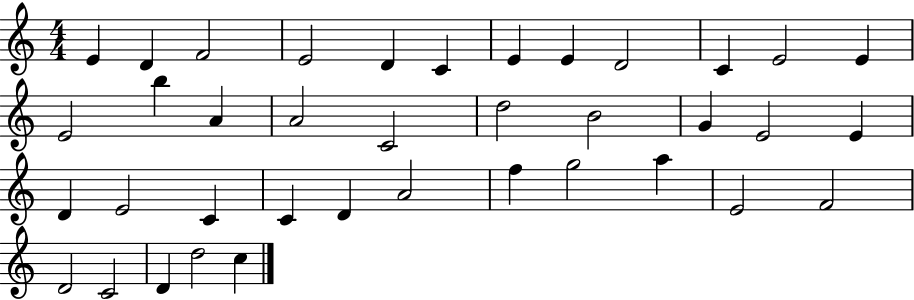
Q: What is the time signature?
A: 4/4